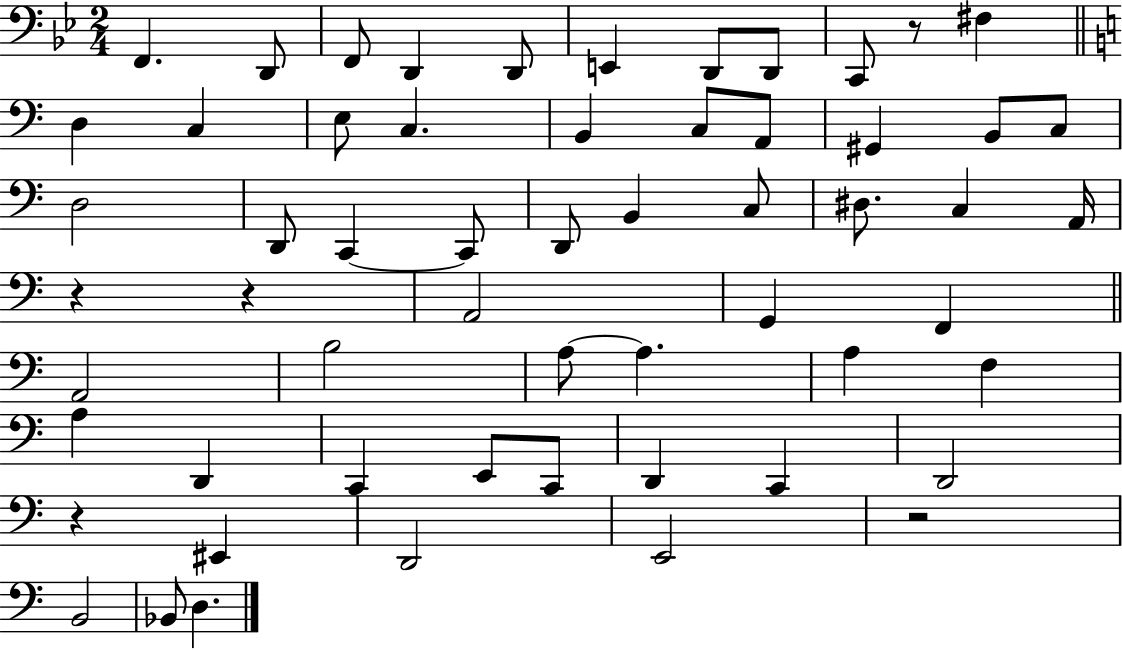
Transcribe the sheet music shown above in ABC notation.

X:1
T:
M:2/4
L:1/8
K:Bb clef=bass
F,,3 D,, | F,, D,,2 D,, | =E,,2 D,, D,, | C,, z ^F,2 ||
K:C clef=bass
D,2 C,2 | E, C,3 | B,,2 C, A,, | ^G,,2 B,, C, |
D,4 | D,, C,,2- C,, | D,, B,,2 C, | ^D,3/2 C,2 A,,/2 |
z2 z2 | A,,4 | G,,2 F,,2 ||
K:C clef=bass
A,,4 | B,4 | A,- A,3 | A,2 F,2 |
A,2 D,,2 | C,,2 E,, C,, | D,,2 C,,2 | D,,4 |
z2 ^E,,2 | D,,4 | E,,4 | z4 |
B,,4 | _B,, D,3 |]